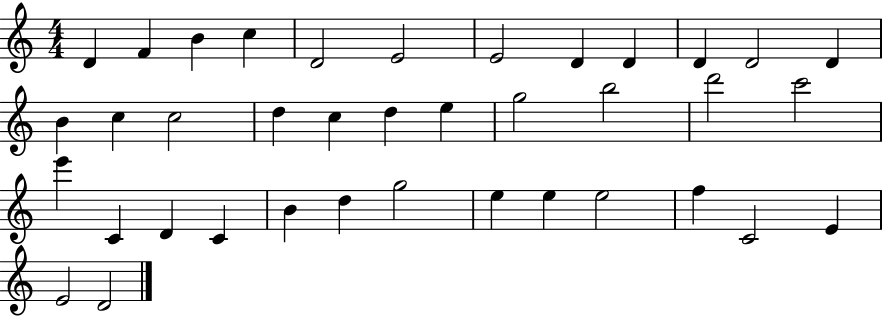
D4/q F4/q B4/q C5/q D4/h E4/h E4/h D4/q D4/q D4/q D4/h D4/q B4/q C5/q C5/h D5/q C5/q D5/q E5/q G5/h B5/h D6/h C6/h E6/q C4/q D4/q C4/q B4/q D5/q G5/h E5/q E5/q E5/h F5/q C4/h E4/q E4/h D4/h